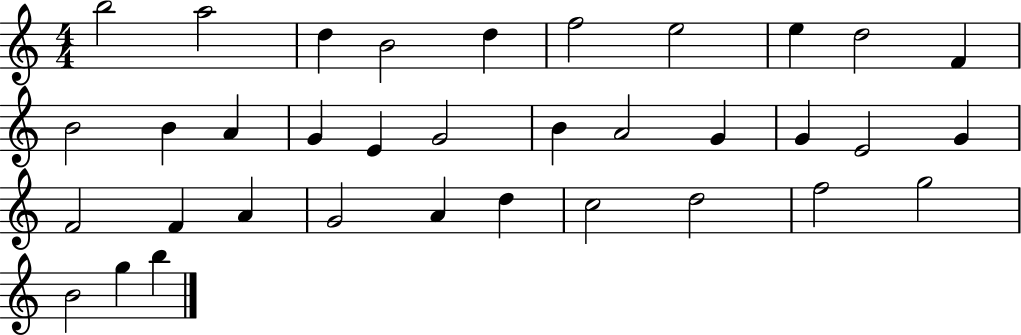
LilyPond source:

{
  \clef treble
  \numericTimeSignature
  \time 4/4
  \key c \major
  b''2 a''2 | d''4 b'2 d''4 | f''2 e''2 | e''4 d''2 f'4 | \break b'2 b'4 a'4 | g'4 e'4 g'2 | b'4 a'2 g'4 | g'4 e'2 g'4 | \break f'2 f'4 a'4 | g'2 a'4 d''4 | c''2 d''2 | f''2 g''2 | \break b'2 g''4 b''4 | \bar "|."
}